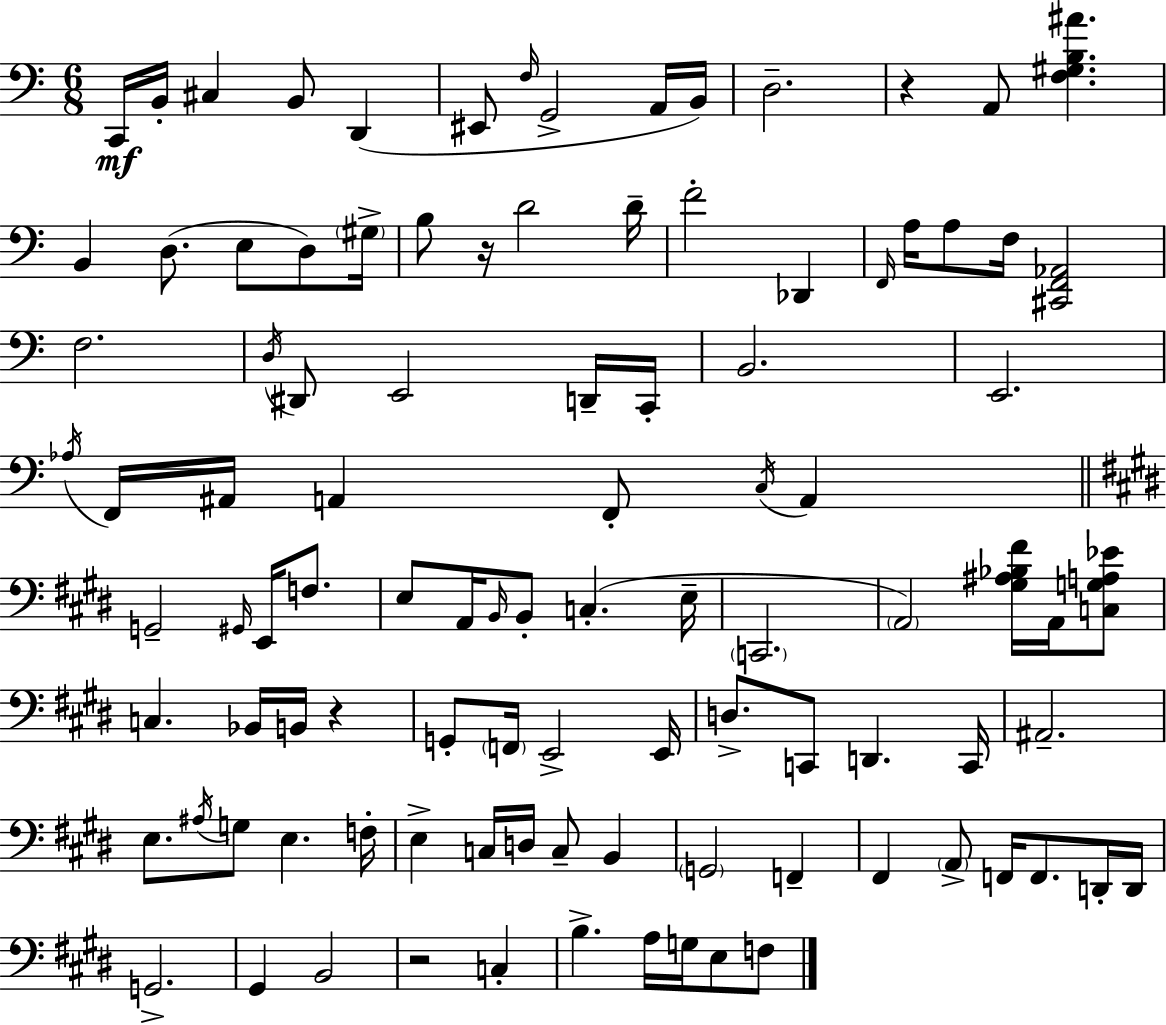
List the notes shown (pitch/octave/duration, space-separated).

C2/s B2/s C#3/q B2/e D2/q E#2/e {F3/s} G2/h A2/s B2/s D3/h. R/q A2/e [F3,G#3,B3,A#4]/q. B2/q D3/e. E3/e D3/e G#3/s B3/e R/s D4/h D4/s F4/h Db2/q {F2/s} A3/s A3/e F3/s [C#2,F2,Ab2]/h F3/h. {D3/s} D#2/e E2/h D2/s C2/s B2/h. E2/h. {Ab3/s} F2/s A#2/s A2/q F2/e {C3/s} A2/q G2/h {G#2/s} E2/s F3/e. E3/e A2/s {B2/s} B2/e C3/q. E3/s C2/h. A2/h [G#3,A#3,Bb3,F#4]/s A2/s [C3,G3,A3,Eb4]/e C3/q. Bb2/s B2/s R/q G2/e F2/s E2/h E2/s D3/e. C2/e D2/q. C2/s A#2/h. E3/e. {A#3/s} G3/e E3/q. F3/s E3/q C3/s D3/s C3/e B2/q G2/h F2/q F#2/q A2/e F2/s F2/e. D2/s D2/s G2/h. G#2/q B2/h R/h C3/q B3/q. A3/s G3/s E3/e F3/e